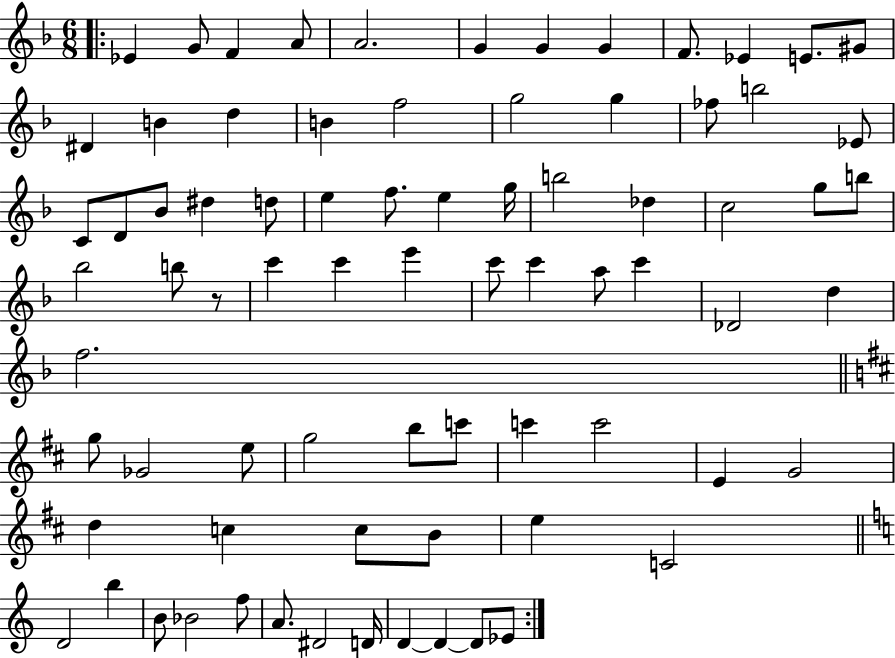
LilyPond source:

{
  \clef treble
  \numericTimeSignature
  \time 6/8
  \key f \major
  \repeat volta 2 { \bar ".|:" ees'4 g'8 f'4 a'8 | a'2. | g'4 g'4 g'4 | f'8. ees'4 e'8. gis'8 | \break dis'4 b'4 d''4 | b'4 f''2 | g''2 g''4 | fes''8 b''2 ees'8 | \break c'8 d'8 bes'8 dis''4 d''8 | e''4 f''8. e''4 g''16 | b''2 des''4 | c''2 g''8 b''8 | \break bes''2 b''8 r8 | c'''4 c'''4 e'''4 | c'''8 c'''4 a''8 c'''4 | des'2 d''4 | \break f''2. | \bar "||" \break \key d \major g''8 ges'2 e''8 | g''2 b''8 c'''8 | c'''4 c'''2 | e'4 g'2 | \break d''4 c''4 c''8 b'8 | e''4 c'2 | \bar "||" \break \key c \major d'2 b''4 | b'8 bes'2 f''8 | a'8. dis'2 d'16 | d'4~ d'4~ d'8 ees'8 | \break }
}